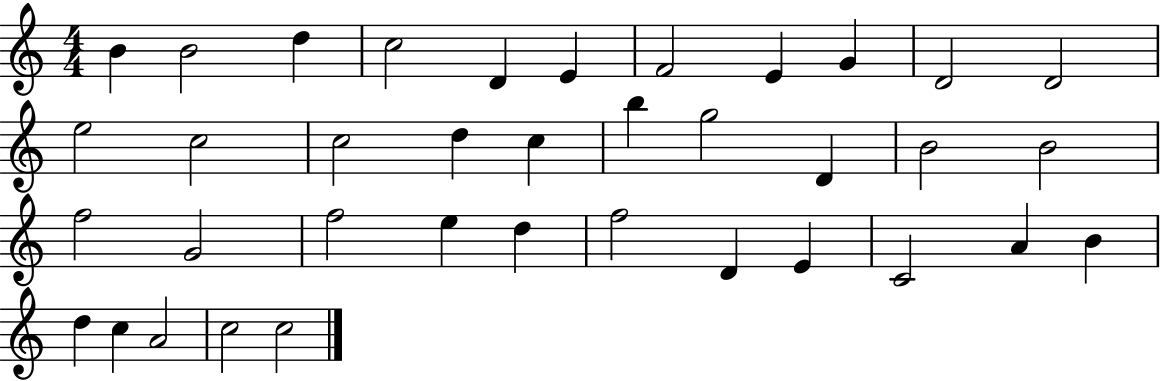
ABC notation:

X:1
T:
M:4/4
L:1/8
K:C
B2 B4 d2 | c4 D2 E2 | F4 E2 G2 | D4 D4 |
e4 c4 | c4 d2 c2 | b2 g4 D2 | B4 B4 |
f4 G4 | f4 e2 d2 | f4 D2 E2 | C4 A2 B2 |
d2 c2 A4 | c4 c4 |]